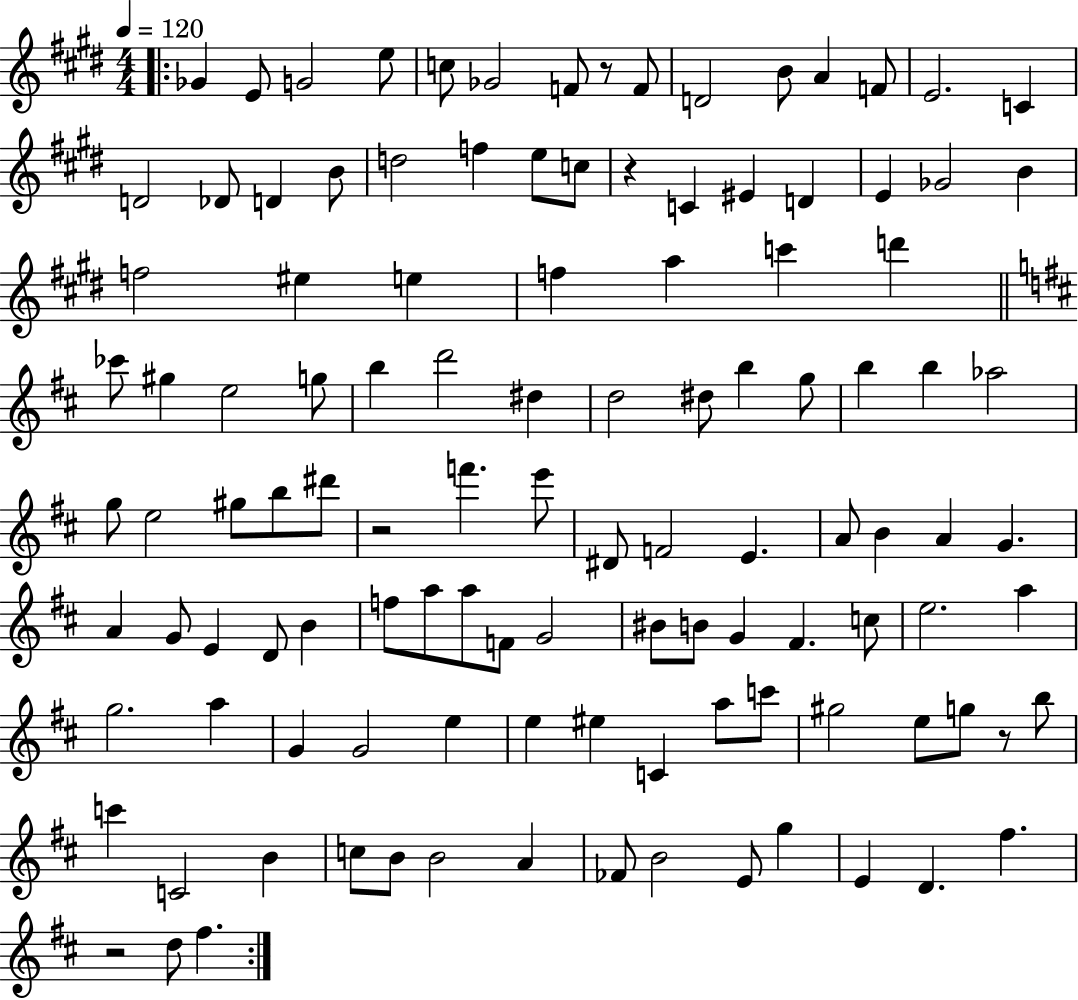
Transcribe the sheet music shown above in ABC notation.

X:1
T:
M:4/4
L:1/8
Q:1/4=120
K:E
|: _G2 E =G4 e | =c _G4 =F z =F | =D4 B A2 =F | E6 =C2 |
=D4 _D =D2 B | =d4 =f2 e =c | z2 =C2 ^E2 =D2 | E2 _G4 B2 |
=f4 ^e2 =e2 | =f2 a2 =c'2 =d'2 ||
K:Bm
_c' ^g2 e4 =g | b2 d'4 ^d2 | d4 ^d b2 g | b2 b2 _a4 |
g e4 ^g b ^d' | z4 =f'3 e' | ^D =F4 E3 | A B2 A2 G3 |
A2 G E2 D B2 | =f a a =F G4 | ^B =B G2 F3 =c | e6 a2 |
g6 a2 | G2 G4 e2 | e2 ^e2 =C2 a =c' | ^g4 e =g z b |
=c'2 =C4 B2 | =c B B4 A2 | _F B4 E g2 | E2 D3 f3 |
z4 d f3 :|